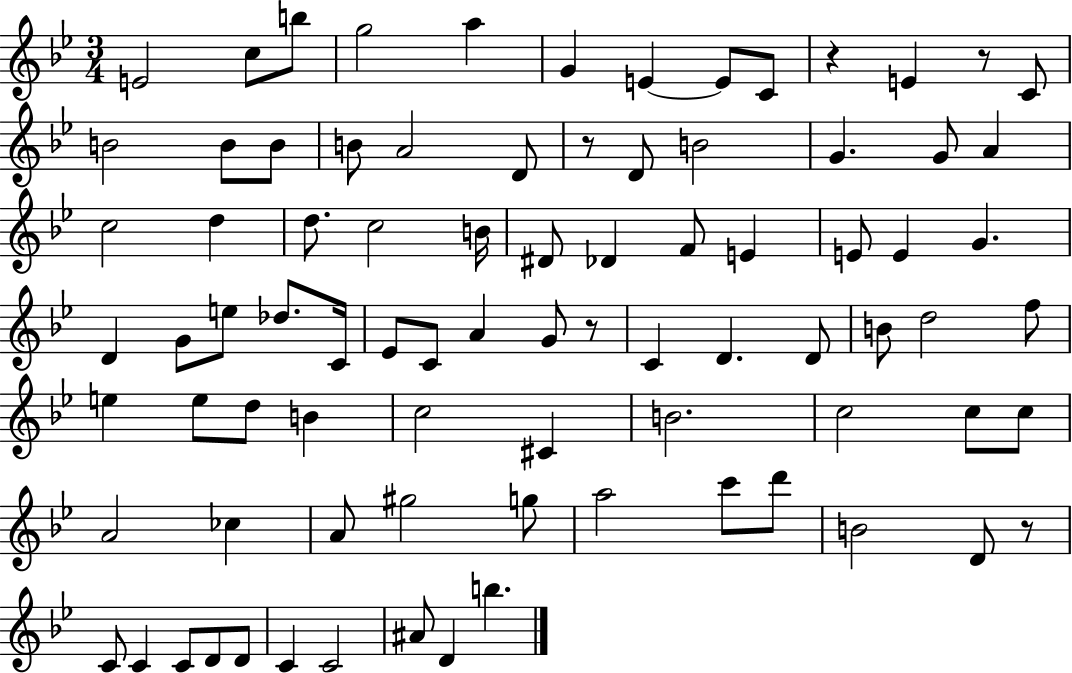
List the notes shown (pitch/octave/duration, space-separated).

E4/h C5/e B5/e G5/h A5/q G4/q E4/q E4/e C4/e R/q E4/q R/e C4/e B4/h B4/e B4/e B4/e A4/h D4/e R/e D4/e B4/h G4/q. G4/e A4/q C5/h D5/q D5/e. C5/h B4/s D#4/e Db4/q F4/e E4/q E4/e E4/q G4/q. D4/q G4/e E5/e Db5/e. C4/s Eb4/e C4/e A4/q G4/e R/e C4/q D4/q. D4/e B4/e D5/h F5/e E5/q E5/e D5/e B4/q C5/h C#4/q B4/h. C5/h C5/e C5/e A4/h Cb5/q A4/e G#5/h G5/e A5/h C6/e D6/e B4/h D4/e R/e C4/e C4/q C4/e D4/e D4/e C4/q C4/h A#4/e D4/q B5/q.